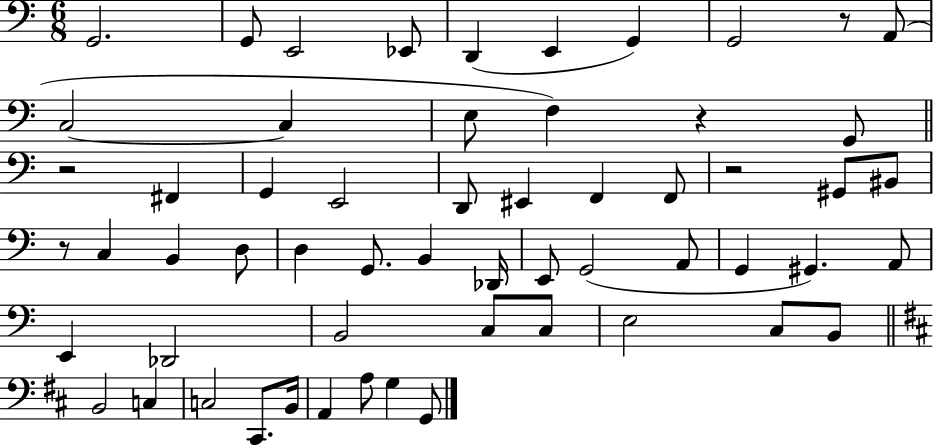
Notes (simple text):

G2/h. G2/e E2/h Eb2/e D2/q E2/q G2/q G2/h R/e A2/e C3/h C3/q E3/e F3/q R/q G2/e R/h F#2/q G2/q E2/h D2/e E#2/q F2/q F2/e R/h G#2/e B#2/e R/e C3/q B2/q D3/e D3/q G2/e. B2/q Db2/s E2/e G2/h A2/e G2/q G#2/q. A2/e E2/q Db2/h B2/h C3/e C3/e E3/h C3/e B2/e B2/h C3/q C3/h C#2/e. B2/s A2/q A3/e G3/q G2/e